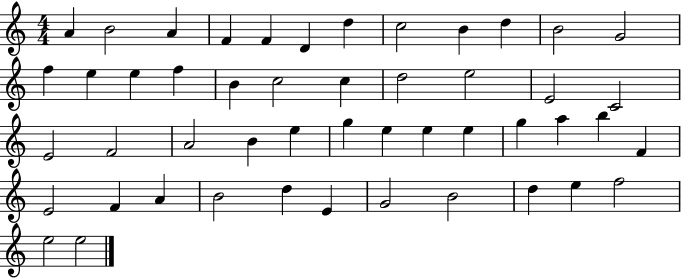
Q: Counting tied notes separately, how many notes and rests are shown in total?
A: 49